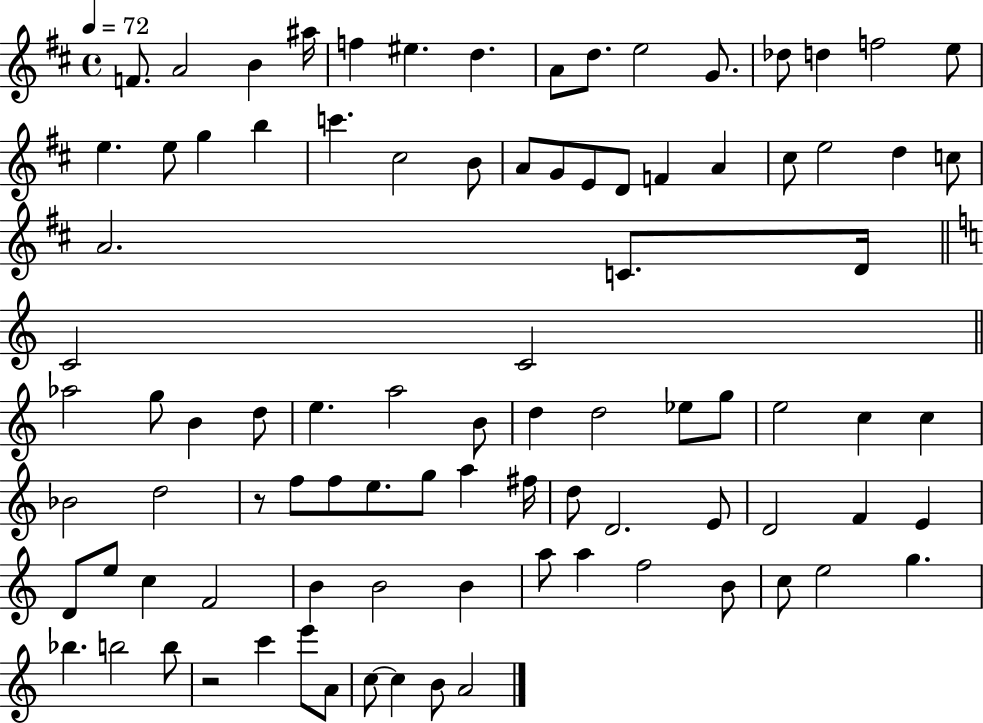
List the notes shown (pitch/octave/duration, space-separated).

F4/e. A4/h B4/q A#5/s F5/q E#5/q. D5/q. A4/e D5/e. E5/h G4/e. Db5/e D5/q F5/h E5/e E5/q. E5/e G5/q B5/q C6/q. C#5/h B4/e A4/e G4/e E4/e D4/e F4/q A4/q C#5/e E5/h D5/q C5/e A4/h. C4/e. D4/s C4/h C4/h Ab5/h G5/e B4/q D5/e E5/q. A5/h B4/e D5/q D5/h Eb5/e G5/e E5/h C5/q C5/q Bb4/h D5/h R/e F5/e F5/e E5/e. G5/e A5/q F#5/s D5/e D4/h. E4/e D4/h F4/q E4/q D4/e E5/e C5/q F4/h B4/q B4/h B4/q A5/e A5/q F5/h B4/e C5/e E5/h G5/q. Bb5/q. B5/h B5/e R/h C6/q E6/e A4/e C5/e C5/q B4/e A4/h